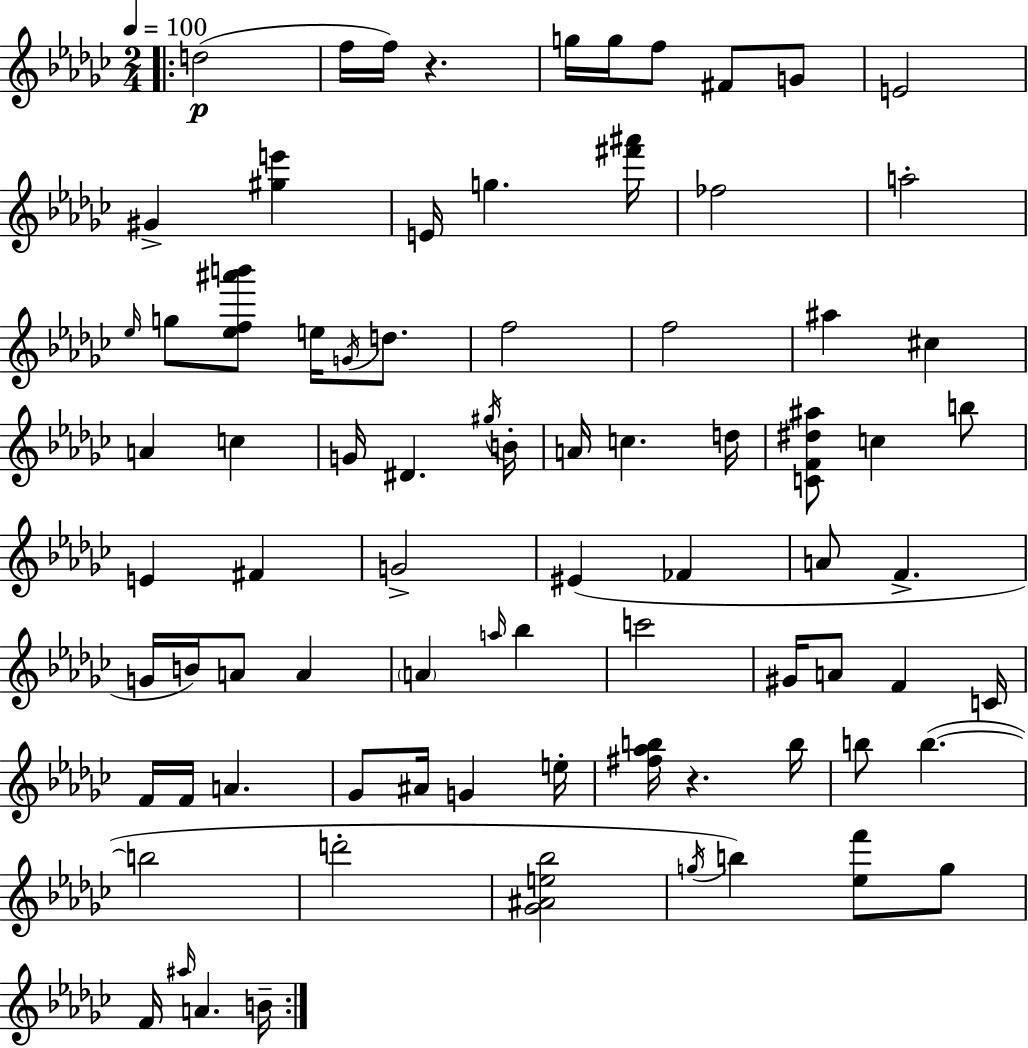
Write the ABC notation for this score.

X:1
T:
M:2/4
L:1/8
Q:1/4=100
K:Ebm
|: (!p!=d4 | f/2 f/2) z3 | =g/2 =g/2 f ^F =G | =E4 |
!accent!^G2 [^g=e']2 | =E/2 =g3 [^f'^a']/2 | _f4 | .=a4 |
{e/2} =g [ef^a'=b'] =e/2 {/=G/2} =d3/2 | f4 | f4 | ^a2 ^c2 |
=A2 =c2 | =G/2 ^D3 {/^g/2} .=B/2 | =A/2 =c3 =d/2 | [=CF^d^a] =c2 =b |
=E2 ^F2 | !accent!=G4 | (^E2 _F2 | =A !accent!F3 |
=G/2 =B/2) =A =A2 | =A2 {=a/2} b2 | =c'4 | ^G/2 =A F2 =C/2 |
F/2 F/2 =A3 | G ^A/2 =G2 .=e/2 | [^fa=b]/2 z3 =b/2 | =b (=b3- |
=b4 | .=d'4 | [G^A=eb]4 | {/=g/2} =b2) [ef'] =g |
F/2 {^a/2} =A3 !tenuto!=B/2 :|